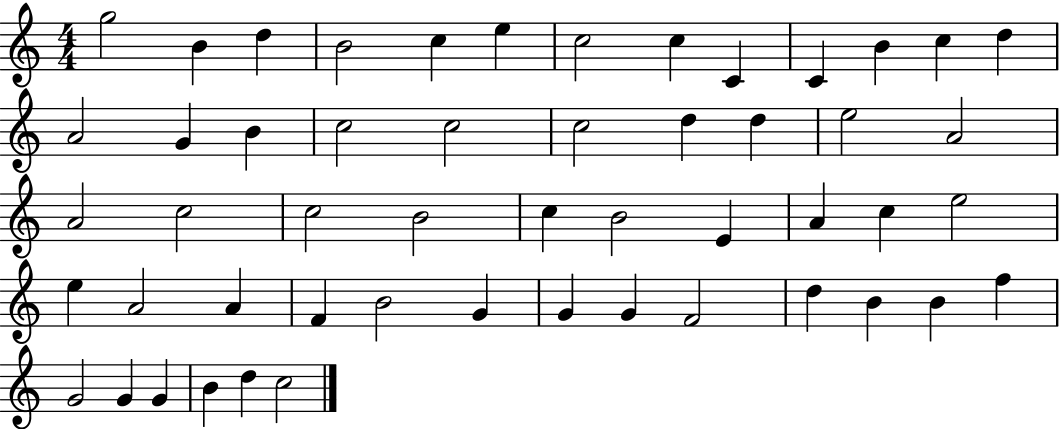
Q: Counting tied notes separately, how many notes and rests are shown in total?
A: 52